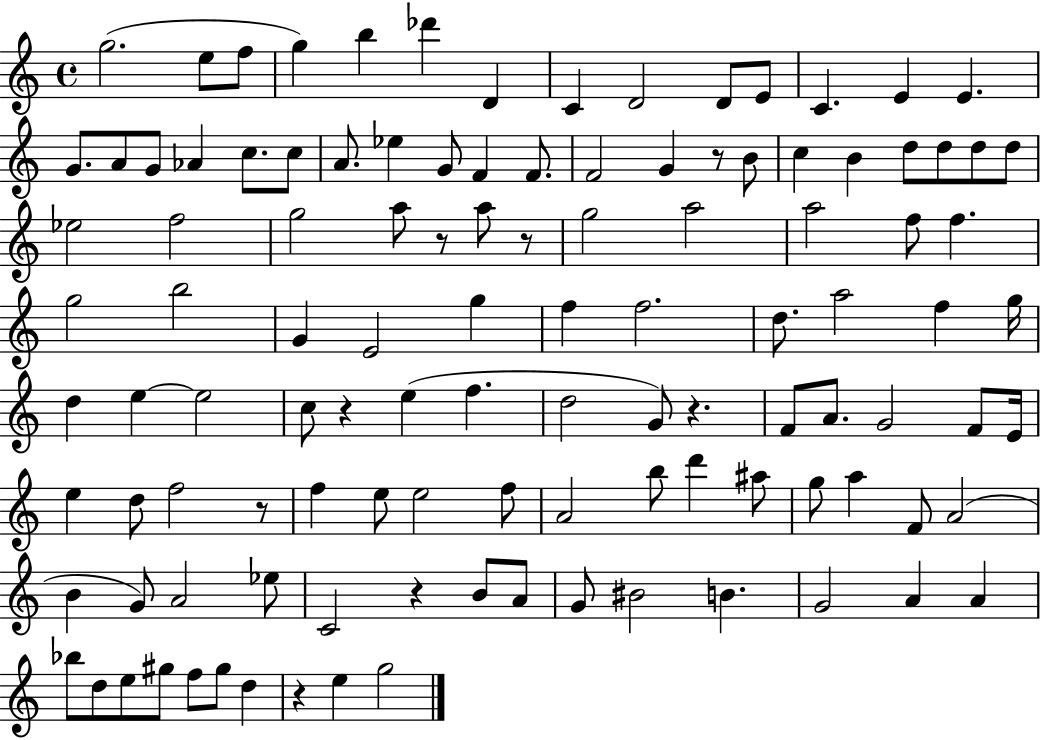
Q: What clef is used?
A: treble